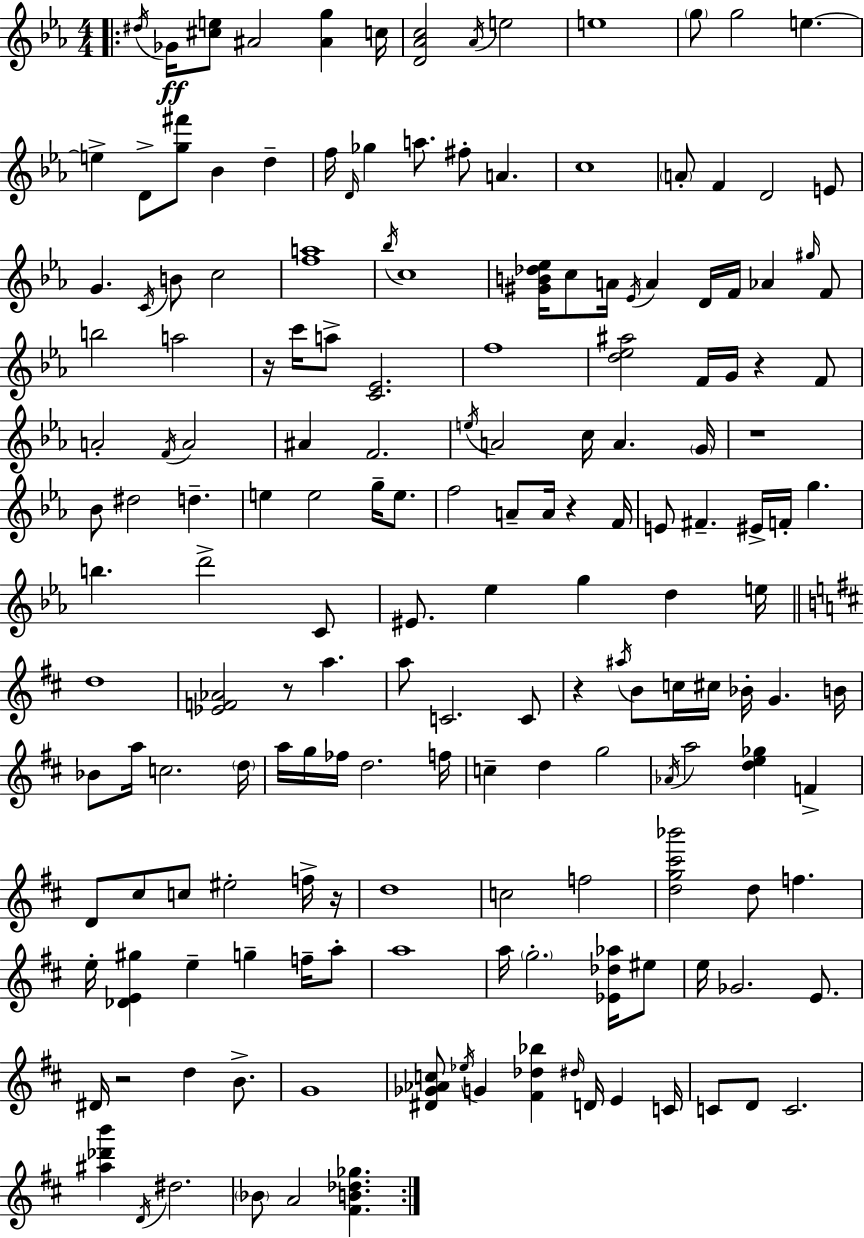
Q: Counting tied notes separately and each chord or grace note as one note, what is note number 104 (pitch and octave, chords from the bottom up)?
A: Bb4